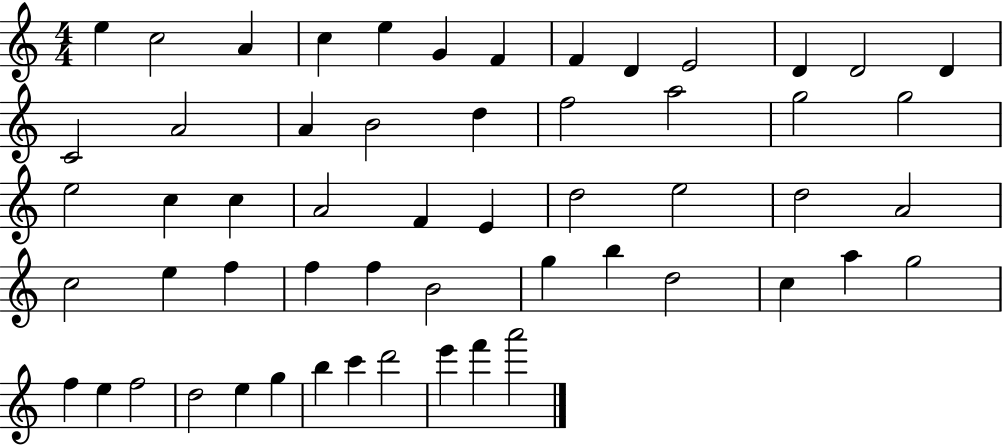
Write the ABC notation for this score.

X:1
T:
M:4/4
L:1/8
K:C
e2 c4 A2 | c2 e2 G2 F2 | F2 D2 E4 | D2 D4 D2 |
C4 A4 | A2 B4 d2 | f4 a4 | g4 g4 |
e4 c2 c2 | A4 F2 E2 | d4 e4 | d4 A4 |
c4 e2 f2 | f2 f2 B4 | g2 b2 d4 | c2 a2 g4 |
f2 e2 f4 | d4 e2 g2 | b2 c'2 d'4 | e'2 f'2 a'4 |]